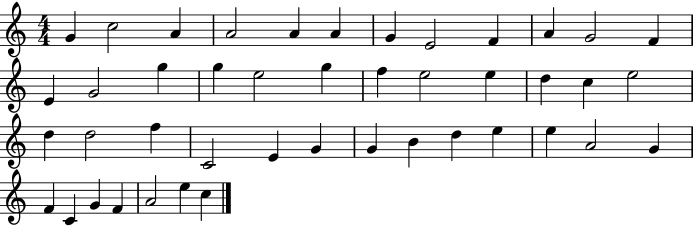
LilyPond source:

{
  \clef treble
  \numericTimeSignature
  \time 4/4
  \key c \major
  g'4 c''2 a'4 | a'2 a'4 a'4 | g'4 e'2 f'4 | a'4 g'2 f'4 | \break e'4 g'2 g''4 | g''4 e''2 g''4 | f''4 e''2 e''4 | d''4 c''4 e''2 | \break d''4 d''2 f''4 | c'2 e'4 g'4 | g'4 b'4 d''4 e''4 | e''4 a'2 g'4 | \break f'4 c'4 g'4 f'4 | a'2 e''4 c''4 | \bar "|."
}